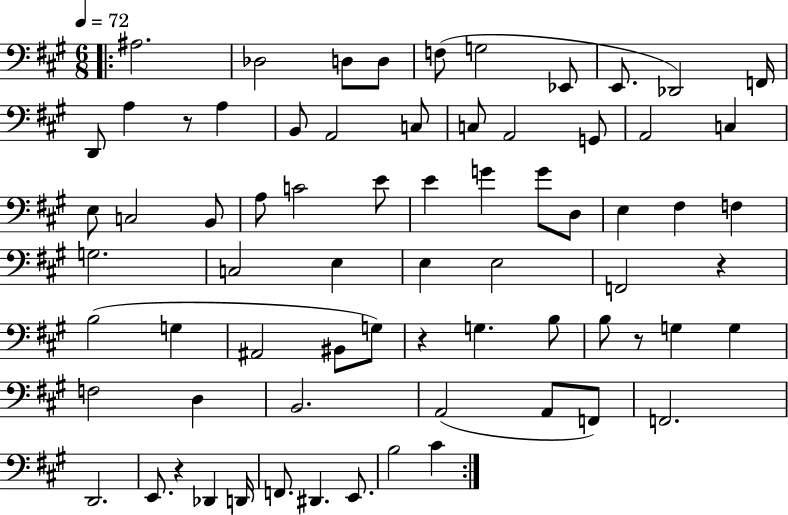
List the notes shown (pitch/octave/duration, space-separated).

A#3/h. Db3/h D3/e D3/e F3/e G3/h Eb2/e E2/e. Db2/h F2/s D2/e A3/q R/e A3/q B2/e A2/h C3/e C3/e A2/h G2/e A2/h C3/q E3/e C3/h B2/e A3/e C4/h E4/e E4/q G4/q G4/e D3/e E3/q F#3/q F3/q G3/h. C3/h E3/q E3/q E3/h F2/h R/q B3/h G3/q A#2/h B#2/e G3/e R/q G3/q. B3/e B3/e R/e G3/q G3/q F3/h D3/q B2/h. A2/h A2/e F2/e F2/h. D2/h. E2/e. R/q Db2/q D2/s F2/e. D#2/q. E2/e. B3/h C#4/q